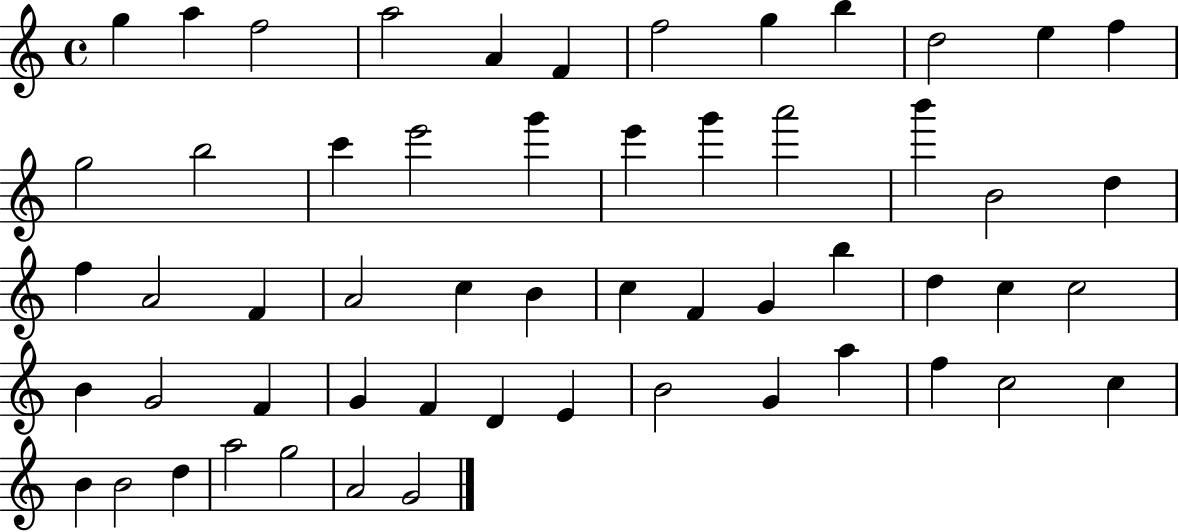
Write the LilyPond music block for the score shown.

{
  \clef treble
  \time 4/4
  \defaultTimeSignature
  \key c \major
  g''4 a''4 f''2 | a''2 a'4 f'4 | f''2 g''4 b''4 | d''2 e''4 f''4 | \break g''2 b''2 | c'''4 e'''2 g'''4 | e'''4 g'''4 a'''2 | b'''4 b'2 d''4 | \break f''4 a'2 f'4 | a'2 c''4 b'4 | c''4 f'4 g'4 b''4 | d''4 c''4 c''2 | \break b'4 g'2 f'4 | g'4 f'4 d'4 e'4 | b'2 g'4 a''4 | f''4 c''2 c''4 | \break b'4 b'2 d''4 | a''2 g''2 | a'2 g'2 | \bar "|."
}